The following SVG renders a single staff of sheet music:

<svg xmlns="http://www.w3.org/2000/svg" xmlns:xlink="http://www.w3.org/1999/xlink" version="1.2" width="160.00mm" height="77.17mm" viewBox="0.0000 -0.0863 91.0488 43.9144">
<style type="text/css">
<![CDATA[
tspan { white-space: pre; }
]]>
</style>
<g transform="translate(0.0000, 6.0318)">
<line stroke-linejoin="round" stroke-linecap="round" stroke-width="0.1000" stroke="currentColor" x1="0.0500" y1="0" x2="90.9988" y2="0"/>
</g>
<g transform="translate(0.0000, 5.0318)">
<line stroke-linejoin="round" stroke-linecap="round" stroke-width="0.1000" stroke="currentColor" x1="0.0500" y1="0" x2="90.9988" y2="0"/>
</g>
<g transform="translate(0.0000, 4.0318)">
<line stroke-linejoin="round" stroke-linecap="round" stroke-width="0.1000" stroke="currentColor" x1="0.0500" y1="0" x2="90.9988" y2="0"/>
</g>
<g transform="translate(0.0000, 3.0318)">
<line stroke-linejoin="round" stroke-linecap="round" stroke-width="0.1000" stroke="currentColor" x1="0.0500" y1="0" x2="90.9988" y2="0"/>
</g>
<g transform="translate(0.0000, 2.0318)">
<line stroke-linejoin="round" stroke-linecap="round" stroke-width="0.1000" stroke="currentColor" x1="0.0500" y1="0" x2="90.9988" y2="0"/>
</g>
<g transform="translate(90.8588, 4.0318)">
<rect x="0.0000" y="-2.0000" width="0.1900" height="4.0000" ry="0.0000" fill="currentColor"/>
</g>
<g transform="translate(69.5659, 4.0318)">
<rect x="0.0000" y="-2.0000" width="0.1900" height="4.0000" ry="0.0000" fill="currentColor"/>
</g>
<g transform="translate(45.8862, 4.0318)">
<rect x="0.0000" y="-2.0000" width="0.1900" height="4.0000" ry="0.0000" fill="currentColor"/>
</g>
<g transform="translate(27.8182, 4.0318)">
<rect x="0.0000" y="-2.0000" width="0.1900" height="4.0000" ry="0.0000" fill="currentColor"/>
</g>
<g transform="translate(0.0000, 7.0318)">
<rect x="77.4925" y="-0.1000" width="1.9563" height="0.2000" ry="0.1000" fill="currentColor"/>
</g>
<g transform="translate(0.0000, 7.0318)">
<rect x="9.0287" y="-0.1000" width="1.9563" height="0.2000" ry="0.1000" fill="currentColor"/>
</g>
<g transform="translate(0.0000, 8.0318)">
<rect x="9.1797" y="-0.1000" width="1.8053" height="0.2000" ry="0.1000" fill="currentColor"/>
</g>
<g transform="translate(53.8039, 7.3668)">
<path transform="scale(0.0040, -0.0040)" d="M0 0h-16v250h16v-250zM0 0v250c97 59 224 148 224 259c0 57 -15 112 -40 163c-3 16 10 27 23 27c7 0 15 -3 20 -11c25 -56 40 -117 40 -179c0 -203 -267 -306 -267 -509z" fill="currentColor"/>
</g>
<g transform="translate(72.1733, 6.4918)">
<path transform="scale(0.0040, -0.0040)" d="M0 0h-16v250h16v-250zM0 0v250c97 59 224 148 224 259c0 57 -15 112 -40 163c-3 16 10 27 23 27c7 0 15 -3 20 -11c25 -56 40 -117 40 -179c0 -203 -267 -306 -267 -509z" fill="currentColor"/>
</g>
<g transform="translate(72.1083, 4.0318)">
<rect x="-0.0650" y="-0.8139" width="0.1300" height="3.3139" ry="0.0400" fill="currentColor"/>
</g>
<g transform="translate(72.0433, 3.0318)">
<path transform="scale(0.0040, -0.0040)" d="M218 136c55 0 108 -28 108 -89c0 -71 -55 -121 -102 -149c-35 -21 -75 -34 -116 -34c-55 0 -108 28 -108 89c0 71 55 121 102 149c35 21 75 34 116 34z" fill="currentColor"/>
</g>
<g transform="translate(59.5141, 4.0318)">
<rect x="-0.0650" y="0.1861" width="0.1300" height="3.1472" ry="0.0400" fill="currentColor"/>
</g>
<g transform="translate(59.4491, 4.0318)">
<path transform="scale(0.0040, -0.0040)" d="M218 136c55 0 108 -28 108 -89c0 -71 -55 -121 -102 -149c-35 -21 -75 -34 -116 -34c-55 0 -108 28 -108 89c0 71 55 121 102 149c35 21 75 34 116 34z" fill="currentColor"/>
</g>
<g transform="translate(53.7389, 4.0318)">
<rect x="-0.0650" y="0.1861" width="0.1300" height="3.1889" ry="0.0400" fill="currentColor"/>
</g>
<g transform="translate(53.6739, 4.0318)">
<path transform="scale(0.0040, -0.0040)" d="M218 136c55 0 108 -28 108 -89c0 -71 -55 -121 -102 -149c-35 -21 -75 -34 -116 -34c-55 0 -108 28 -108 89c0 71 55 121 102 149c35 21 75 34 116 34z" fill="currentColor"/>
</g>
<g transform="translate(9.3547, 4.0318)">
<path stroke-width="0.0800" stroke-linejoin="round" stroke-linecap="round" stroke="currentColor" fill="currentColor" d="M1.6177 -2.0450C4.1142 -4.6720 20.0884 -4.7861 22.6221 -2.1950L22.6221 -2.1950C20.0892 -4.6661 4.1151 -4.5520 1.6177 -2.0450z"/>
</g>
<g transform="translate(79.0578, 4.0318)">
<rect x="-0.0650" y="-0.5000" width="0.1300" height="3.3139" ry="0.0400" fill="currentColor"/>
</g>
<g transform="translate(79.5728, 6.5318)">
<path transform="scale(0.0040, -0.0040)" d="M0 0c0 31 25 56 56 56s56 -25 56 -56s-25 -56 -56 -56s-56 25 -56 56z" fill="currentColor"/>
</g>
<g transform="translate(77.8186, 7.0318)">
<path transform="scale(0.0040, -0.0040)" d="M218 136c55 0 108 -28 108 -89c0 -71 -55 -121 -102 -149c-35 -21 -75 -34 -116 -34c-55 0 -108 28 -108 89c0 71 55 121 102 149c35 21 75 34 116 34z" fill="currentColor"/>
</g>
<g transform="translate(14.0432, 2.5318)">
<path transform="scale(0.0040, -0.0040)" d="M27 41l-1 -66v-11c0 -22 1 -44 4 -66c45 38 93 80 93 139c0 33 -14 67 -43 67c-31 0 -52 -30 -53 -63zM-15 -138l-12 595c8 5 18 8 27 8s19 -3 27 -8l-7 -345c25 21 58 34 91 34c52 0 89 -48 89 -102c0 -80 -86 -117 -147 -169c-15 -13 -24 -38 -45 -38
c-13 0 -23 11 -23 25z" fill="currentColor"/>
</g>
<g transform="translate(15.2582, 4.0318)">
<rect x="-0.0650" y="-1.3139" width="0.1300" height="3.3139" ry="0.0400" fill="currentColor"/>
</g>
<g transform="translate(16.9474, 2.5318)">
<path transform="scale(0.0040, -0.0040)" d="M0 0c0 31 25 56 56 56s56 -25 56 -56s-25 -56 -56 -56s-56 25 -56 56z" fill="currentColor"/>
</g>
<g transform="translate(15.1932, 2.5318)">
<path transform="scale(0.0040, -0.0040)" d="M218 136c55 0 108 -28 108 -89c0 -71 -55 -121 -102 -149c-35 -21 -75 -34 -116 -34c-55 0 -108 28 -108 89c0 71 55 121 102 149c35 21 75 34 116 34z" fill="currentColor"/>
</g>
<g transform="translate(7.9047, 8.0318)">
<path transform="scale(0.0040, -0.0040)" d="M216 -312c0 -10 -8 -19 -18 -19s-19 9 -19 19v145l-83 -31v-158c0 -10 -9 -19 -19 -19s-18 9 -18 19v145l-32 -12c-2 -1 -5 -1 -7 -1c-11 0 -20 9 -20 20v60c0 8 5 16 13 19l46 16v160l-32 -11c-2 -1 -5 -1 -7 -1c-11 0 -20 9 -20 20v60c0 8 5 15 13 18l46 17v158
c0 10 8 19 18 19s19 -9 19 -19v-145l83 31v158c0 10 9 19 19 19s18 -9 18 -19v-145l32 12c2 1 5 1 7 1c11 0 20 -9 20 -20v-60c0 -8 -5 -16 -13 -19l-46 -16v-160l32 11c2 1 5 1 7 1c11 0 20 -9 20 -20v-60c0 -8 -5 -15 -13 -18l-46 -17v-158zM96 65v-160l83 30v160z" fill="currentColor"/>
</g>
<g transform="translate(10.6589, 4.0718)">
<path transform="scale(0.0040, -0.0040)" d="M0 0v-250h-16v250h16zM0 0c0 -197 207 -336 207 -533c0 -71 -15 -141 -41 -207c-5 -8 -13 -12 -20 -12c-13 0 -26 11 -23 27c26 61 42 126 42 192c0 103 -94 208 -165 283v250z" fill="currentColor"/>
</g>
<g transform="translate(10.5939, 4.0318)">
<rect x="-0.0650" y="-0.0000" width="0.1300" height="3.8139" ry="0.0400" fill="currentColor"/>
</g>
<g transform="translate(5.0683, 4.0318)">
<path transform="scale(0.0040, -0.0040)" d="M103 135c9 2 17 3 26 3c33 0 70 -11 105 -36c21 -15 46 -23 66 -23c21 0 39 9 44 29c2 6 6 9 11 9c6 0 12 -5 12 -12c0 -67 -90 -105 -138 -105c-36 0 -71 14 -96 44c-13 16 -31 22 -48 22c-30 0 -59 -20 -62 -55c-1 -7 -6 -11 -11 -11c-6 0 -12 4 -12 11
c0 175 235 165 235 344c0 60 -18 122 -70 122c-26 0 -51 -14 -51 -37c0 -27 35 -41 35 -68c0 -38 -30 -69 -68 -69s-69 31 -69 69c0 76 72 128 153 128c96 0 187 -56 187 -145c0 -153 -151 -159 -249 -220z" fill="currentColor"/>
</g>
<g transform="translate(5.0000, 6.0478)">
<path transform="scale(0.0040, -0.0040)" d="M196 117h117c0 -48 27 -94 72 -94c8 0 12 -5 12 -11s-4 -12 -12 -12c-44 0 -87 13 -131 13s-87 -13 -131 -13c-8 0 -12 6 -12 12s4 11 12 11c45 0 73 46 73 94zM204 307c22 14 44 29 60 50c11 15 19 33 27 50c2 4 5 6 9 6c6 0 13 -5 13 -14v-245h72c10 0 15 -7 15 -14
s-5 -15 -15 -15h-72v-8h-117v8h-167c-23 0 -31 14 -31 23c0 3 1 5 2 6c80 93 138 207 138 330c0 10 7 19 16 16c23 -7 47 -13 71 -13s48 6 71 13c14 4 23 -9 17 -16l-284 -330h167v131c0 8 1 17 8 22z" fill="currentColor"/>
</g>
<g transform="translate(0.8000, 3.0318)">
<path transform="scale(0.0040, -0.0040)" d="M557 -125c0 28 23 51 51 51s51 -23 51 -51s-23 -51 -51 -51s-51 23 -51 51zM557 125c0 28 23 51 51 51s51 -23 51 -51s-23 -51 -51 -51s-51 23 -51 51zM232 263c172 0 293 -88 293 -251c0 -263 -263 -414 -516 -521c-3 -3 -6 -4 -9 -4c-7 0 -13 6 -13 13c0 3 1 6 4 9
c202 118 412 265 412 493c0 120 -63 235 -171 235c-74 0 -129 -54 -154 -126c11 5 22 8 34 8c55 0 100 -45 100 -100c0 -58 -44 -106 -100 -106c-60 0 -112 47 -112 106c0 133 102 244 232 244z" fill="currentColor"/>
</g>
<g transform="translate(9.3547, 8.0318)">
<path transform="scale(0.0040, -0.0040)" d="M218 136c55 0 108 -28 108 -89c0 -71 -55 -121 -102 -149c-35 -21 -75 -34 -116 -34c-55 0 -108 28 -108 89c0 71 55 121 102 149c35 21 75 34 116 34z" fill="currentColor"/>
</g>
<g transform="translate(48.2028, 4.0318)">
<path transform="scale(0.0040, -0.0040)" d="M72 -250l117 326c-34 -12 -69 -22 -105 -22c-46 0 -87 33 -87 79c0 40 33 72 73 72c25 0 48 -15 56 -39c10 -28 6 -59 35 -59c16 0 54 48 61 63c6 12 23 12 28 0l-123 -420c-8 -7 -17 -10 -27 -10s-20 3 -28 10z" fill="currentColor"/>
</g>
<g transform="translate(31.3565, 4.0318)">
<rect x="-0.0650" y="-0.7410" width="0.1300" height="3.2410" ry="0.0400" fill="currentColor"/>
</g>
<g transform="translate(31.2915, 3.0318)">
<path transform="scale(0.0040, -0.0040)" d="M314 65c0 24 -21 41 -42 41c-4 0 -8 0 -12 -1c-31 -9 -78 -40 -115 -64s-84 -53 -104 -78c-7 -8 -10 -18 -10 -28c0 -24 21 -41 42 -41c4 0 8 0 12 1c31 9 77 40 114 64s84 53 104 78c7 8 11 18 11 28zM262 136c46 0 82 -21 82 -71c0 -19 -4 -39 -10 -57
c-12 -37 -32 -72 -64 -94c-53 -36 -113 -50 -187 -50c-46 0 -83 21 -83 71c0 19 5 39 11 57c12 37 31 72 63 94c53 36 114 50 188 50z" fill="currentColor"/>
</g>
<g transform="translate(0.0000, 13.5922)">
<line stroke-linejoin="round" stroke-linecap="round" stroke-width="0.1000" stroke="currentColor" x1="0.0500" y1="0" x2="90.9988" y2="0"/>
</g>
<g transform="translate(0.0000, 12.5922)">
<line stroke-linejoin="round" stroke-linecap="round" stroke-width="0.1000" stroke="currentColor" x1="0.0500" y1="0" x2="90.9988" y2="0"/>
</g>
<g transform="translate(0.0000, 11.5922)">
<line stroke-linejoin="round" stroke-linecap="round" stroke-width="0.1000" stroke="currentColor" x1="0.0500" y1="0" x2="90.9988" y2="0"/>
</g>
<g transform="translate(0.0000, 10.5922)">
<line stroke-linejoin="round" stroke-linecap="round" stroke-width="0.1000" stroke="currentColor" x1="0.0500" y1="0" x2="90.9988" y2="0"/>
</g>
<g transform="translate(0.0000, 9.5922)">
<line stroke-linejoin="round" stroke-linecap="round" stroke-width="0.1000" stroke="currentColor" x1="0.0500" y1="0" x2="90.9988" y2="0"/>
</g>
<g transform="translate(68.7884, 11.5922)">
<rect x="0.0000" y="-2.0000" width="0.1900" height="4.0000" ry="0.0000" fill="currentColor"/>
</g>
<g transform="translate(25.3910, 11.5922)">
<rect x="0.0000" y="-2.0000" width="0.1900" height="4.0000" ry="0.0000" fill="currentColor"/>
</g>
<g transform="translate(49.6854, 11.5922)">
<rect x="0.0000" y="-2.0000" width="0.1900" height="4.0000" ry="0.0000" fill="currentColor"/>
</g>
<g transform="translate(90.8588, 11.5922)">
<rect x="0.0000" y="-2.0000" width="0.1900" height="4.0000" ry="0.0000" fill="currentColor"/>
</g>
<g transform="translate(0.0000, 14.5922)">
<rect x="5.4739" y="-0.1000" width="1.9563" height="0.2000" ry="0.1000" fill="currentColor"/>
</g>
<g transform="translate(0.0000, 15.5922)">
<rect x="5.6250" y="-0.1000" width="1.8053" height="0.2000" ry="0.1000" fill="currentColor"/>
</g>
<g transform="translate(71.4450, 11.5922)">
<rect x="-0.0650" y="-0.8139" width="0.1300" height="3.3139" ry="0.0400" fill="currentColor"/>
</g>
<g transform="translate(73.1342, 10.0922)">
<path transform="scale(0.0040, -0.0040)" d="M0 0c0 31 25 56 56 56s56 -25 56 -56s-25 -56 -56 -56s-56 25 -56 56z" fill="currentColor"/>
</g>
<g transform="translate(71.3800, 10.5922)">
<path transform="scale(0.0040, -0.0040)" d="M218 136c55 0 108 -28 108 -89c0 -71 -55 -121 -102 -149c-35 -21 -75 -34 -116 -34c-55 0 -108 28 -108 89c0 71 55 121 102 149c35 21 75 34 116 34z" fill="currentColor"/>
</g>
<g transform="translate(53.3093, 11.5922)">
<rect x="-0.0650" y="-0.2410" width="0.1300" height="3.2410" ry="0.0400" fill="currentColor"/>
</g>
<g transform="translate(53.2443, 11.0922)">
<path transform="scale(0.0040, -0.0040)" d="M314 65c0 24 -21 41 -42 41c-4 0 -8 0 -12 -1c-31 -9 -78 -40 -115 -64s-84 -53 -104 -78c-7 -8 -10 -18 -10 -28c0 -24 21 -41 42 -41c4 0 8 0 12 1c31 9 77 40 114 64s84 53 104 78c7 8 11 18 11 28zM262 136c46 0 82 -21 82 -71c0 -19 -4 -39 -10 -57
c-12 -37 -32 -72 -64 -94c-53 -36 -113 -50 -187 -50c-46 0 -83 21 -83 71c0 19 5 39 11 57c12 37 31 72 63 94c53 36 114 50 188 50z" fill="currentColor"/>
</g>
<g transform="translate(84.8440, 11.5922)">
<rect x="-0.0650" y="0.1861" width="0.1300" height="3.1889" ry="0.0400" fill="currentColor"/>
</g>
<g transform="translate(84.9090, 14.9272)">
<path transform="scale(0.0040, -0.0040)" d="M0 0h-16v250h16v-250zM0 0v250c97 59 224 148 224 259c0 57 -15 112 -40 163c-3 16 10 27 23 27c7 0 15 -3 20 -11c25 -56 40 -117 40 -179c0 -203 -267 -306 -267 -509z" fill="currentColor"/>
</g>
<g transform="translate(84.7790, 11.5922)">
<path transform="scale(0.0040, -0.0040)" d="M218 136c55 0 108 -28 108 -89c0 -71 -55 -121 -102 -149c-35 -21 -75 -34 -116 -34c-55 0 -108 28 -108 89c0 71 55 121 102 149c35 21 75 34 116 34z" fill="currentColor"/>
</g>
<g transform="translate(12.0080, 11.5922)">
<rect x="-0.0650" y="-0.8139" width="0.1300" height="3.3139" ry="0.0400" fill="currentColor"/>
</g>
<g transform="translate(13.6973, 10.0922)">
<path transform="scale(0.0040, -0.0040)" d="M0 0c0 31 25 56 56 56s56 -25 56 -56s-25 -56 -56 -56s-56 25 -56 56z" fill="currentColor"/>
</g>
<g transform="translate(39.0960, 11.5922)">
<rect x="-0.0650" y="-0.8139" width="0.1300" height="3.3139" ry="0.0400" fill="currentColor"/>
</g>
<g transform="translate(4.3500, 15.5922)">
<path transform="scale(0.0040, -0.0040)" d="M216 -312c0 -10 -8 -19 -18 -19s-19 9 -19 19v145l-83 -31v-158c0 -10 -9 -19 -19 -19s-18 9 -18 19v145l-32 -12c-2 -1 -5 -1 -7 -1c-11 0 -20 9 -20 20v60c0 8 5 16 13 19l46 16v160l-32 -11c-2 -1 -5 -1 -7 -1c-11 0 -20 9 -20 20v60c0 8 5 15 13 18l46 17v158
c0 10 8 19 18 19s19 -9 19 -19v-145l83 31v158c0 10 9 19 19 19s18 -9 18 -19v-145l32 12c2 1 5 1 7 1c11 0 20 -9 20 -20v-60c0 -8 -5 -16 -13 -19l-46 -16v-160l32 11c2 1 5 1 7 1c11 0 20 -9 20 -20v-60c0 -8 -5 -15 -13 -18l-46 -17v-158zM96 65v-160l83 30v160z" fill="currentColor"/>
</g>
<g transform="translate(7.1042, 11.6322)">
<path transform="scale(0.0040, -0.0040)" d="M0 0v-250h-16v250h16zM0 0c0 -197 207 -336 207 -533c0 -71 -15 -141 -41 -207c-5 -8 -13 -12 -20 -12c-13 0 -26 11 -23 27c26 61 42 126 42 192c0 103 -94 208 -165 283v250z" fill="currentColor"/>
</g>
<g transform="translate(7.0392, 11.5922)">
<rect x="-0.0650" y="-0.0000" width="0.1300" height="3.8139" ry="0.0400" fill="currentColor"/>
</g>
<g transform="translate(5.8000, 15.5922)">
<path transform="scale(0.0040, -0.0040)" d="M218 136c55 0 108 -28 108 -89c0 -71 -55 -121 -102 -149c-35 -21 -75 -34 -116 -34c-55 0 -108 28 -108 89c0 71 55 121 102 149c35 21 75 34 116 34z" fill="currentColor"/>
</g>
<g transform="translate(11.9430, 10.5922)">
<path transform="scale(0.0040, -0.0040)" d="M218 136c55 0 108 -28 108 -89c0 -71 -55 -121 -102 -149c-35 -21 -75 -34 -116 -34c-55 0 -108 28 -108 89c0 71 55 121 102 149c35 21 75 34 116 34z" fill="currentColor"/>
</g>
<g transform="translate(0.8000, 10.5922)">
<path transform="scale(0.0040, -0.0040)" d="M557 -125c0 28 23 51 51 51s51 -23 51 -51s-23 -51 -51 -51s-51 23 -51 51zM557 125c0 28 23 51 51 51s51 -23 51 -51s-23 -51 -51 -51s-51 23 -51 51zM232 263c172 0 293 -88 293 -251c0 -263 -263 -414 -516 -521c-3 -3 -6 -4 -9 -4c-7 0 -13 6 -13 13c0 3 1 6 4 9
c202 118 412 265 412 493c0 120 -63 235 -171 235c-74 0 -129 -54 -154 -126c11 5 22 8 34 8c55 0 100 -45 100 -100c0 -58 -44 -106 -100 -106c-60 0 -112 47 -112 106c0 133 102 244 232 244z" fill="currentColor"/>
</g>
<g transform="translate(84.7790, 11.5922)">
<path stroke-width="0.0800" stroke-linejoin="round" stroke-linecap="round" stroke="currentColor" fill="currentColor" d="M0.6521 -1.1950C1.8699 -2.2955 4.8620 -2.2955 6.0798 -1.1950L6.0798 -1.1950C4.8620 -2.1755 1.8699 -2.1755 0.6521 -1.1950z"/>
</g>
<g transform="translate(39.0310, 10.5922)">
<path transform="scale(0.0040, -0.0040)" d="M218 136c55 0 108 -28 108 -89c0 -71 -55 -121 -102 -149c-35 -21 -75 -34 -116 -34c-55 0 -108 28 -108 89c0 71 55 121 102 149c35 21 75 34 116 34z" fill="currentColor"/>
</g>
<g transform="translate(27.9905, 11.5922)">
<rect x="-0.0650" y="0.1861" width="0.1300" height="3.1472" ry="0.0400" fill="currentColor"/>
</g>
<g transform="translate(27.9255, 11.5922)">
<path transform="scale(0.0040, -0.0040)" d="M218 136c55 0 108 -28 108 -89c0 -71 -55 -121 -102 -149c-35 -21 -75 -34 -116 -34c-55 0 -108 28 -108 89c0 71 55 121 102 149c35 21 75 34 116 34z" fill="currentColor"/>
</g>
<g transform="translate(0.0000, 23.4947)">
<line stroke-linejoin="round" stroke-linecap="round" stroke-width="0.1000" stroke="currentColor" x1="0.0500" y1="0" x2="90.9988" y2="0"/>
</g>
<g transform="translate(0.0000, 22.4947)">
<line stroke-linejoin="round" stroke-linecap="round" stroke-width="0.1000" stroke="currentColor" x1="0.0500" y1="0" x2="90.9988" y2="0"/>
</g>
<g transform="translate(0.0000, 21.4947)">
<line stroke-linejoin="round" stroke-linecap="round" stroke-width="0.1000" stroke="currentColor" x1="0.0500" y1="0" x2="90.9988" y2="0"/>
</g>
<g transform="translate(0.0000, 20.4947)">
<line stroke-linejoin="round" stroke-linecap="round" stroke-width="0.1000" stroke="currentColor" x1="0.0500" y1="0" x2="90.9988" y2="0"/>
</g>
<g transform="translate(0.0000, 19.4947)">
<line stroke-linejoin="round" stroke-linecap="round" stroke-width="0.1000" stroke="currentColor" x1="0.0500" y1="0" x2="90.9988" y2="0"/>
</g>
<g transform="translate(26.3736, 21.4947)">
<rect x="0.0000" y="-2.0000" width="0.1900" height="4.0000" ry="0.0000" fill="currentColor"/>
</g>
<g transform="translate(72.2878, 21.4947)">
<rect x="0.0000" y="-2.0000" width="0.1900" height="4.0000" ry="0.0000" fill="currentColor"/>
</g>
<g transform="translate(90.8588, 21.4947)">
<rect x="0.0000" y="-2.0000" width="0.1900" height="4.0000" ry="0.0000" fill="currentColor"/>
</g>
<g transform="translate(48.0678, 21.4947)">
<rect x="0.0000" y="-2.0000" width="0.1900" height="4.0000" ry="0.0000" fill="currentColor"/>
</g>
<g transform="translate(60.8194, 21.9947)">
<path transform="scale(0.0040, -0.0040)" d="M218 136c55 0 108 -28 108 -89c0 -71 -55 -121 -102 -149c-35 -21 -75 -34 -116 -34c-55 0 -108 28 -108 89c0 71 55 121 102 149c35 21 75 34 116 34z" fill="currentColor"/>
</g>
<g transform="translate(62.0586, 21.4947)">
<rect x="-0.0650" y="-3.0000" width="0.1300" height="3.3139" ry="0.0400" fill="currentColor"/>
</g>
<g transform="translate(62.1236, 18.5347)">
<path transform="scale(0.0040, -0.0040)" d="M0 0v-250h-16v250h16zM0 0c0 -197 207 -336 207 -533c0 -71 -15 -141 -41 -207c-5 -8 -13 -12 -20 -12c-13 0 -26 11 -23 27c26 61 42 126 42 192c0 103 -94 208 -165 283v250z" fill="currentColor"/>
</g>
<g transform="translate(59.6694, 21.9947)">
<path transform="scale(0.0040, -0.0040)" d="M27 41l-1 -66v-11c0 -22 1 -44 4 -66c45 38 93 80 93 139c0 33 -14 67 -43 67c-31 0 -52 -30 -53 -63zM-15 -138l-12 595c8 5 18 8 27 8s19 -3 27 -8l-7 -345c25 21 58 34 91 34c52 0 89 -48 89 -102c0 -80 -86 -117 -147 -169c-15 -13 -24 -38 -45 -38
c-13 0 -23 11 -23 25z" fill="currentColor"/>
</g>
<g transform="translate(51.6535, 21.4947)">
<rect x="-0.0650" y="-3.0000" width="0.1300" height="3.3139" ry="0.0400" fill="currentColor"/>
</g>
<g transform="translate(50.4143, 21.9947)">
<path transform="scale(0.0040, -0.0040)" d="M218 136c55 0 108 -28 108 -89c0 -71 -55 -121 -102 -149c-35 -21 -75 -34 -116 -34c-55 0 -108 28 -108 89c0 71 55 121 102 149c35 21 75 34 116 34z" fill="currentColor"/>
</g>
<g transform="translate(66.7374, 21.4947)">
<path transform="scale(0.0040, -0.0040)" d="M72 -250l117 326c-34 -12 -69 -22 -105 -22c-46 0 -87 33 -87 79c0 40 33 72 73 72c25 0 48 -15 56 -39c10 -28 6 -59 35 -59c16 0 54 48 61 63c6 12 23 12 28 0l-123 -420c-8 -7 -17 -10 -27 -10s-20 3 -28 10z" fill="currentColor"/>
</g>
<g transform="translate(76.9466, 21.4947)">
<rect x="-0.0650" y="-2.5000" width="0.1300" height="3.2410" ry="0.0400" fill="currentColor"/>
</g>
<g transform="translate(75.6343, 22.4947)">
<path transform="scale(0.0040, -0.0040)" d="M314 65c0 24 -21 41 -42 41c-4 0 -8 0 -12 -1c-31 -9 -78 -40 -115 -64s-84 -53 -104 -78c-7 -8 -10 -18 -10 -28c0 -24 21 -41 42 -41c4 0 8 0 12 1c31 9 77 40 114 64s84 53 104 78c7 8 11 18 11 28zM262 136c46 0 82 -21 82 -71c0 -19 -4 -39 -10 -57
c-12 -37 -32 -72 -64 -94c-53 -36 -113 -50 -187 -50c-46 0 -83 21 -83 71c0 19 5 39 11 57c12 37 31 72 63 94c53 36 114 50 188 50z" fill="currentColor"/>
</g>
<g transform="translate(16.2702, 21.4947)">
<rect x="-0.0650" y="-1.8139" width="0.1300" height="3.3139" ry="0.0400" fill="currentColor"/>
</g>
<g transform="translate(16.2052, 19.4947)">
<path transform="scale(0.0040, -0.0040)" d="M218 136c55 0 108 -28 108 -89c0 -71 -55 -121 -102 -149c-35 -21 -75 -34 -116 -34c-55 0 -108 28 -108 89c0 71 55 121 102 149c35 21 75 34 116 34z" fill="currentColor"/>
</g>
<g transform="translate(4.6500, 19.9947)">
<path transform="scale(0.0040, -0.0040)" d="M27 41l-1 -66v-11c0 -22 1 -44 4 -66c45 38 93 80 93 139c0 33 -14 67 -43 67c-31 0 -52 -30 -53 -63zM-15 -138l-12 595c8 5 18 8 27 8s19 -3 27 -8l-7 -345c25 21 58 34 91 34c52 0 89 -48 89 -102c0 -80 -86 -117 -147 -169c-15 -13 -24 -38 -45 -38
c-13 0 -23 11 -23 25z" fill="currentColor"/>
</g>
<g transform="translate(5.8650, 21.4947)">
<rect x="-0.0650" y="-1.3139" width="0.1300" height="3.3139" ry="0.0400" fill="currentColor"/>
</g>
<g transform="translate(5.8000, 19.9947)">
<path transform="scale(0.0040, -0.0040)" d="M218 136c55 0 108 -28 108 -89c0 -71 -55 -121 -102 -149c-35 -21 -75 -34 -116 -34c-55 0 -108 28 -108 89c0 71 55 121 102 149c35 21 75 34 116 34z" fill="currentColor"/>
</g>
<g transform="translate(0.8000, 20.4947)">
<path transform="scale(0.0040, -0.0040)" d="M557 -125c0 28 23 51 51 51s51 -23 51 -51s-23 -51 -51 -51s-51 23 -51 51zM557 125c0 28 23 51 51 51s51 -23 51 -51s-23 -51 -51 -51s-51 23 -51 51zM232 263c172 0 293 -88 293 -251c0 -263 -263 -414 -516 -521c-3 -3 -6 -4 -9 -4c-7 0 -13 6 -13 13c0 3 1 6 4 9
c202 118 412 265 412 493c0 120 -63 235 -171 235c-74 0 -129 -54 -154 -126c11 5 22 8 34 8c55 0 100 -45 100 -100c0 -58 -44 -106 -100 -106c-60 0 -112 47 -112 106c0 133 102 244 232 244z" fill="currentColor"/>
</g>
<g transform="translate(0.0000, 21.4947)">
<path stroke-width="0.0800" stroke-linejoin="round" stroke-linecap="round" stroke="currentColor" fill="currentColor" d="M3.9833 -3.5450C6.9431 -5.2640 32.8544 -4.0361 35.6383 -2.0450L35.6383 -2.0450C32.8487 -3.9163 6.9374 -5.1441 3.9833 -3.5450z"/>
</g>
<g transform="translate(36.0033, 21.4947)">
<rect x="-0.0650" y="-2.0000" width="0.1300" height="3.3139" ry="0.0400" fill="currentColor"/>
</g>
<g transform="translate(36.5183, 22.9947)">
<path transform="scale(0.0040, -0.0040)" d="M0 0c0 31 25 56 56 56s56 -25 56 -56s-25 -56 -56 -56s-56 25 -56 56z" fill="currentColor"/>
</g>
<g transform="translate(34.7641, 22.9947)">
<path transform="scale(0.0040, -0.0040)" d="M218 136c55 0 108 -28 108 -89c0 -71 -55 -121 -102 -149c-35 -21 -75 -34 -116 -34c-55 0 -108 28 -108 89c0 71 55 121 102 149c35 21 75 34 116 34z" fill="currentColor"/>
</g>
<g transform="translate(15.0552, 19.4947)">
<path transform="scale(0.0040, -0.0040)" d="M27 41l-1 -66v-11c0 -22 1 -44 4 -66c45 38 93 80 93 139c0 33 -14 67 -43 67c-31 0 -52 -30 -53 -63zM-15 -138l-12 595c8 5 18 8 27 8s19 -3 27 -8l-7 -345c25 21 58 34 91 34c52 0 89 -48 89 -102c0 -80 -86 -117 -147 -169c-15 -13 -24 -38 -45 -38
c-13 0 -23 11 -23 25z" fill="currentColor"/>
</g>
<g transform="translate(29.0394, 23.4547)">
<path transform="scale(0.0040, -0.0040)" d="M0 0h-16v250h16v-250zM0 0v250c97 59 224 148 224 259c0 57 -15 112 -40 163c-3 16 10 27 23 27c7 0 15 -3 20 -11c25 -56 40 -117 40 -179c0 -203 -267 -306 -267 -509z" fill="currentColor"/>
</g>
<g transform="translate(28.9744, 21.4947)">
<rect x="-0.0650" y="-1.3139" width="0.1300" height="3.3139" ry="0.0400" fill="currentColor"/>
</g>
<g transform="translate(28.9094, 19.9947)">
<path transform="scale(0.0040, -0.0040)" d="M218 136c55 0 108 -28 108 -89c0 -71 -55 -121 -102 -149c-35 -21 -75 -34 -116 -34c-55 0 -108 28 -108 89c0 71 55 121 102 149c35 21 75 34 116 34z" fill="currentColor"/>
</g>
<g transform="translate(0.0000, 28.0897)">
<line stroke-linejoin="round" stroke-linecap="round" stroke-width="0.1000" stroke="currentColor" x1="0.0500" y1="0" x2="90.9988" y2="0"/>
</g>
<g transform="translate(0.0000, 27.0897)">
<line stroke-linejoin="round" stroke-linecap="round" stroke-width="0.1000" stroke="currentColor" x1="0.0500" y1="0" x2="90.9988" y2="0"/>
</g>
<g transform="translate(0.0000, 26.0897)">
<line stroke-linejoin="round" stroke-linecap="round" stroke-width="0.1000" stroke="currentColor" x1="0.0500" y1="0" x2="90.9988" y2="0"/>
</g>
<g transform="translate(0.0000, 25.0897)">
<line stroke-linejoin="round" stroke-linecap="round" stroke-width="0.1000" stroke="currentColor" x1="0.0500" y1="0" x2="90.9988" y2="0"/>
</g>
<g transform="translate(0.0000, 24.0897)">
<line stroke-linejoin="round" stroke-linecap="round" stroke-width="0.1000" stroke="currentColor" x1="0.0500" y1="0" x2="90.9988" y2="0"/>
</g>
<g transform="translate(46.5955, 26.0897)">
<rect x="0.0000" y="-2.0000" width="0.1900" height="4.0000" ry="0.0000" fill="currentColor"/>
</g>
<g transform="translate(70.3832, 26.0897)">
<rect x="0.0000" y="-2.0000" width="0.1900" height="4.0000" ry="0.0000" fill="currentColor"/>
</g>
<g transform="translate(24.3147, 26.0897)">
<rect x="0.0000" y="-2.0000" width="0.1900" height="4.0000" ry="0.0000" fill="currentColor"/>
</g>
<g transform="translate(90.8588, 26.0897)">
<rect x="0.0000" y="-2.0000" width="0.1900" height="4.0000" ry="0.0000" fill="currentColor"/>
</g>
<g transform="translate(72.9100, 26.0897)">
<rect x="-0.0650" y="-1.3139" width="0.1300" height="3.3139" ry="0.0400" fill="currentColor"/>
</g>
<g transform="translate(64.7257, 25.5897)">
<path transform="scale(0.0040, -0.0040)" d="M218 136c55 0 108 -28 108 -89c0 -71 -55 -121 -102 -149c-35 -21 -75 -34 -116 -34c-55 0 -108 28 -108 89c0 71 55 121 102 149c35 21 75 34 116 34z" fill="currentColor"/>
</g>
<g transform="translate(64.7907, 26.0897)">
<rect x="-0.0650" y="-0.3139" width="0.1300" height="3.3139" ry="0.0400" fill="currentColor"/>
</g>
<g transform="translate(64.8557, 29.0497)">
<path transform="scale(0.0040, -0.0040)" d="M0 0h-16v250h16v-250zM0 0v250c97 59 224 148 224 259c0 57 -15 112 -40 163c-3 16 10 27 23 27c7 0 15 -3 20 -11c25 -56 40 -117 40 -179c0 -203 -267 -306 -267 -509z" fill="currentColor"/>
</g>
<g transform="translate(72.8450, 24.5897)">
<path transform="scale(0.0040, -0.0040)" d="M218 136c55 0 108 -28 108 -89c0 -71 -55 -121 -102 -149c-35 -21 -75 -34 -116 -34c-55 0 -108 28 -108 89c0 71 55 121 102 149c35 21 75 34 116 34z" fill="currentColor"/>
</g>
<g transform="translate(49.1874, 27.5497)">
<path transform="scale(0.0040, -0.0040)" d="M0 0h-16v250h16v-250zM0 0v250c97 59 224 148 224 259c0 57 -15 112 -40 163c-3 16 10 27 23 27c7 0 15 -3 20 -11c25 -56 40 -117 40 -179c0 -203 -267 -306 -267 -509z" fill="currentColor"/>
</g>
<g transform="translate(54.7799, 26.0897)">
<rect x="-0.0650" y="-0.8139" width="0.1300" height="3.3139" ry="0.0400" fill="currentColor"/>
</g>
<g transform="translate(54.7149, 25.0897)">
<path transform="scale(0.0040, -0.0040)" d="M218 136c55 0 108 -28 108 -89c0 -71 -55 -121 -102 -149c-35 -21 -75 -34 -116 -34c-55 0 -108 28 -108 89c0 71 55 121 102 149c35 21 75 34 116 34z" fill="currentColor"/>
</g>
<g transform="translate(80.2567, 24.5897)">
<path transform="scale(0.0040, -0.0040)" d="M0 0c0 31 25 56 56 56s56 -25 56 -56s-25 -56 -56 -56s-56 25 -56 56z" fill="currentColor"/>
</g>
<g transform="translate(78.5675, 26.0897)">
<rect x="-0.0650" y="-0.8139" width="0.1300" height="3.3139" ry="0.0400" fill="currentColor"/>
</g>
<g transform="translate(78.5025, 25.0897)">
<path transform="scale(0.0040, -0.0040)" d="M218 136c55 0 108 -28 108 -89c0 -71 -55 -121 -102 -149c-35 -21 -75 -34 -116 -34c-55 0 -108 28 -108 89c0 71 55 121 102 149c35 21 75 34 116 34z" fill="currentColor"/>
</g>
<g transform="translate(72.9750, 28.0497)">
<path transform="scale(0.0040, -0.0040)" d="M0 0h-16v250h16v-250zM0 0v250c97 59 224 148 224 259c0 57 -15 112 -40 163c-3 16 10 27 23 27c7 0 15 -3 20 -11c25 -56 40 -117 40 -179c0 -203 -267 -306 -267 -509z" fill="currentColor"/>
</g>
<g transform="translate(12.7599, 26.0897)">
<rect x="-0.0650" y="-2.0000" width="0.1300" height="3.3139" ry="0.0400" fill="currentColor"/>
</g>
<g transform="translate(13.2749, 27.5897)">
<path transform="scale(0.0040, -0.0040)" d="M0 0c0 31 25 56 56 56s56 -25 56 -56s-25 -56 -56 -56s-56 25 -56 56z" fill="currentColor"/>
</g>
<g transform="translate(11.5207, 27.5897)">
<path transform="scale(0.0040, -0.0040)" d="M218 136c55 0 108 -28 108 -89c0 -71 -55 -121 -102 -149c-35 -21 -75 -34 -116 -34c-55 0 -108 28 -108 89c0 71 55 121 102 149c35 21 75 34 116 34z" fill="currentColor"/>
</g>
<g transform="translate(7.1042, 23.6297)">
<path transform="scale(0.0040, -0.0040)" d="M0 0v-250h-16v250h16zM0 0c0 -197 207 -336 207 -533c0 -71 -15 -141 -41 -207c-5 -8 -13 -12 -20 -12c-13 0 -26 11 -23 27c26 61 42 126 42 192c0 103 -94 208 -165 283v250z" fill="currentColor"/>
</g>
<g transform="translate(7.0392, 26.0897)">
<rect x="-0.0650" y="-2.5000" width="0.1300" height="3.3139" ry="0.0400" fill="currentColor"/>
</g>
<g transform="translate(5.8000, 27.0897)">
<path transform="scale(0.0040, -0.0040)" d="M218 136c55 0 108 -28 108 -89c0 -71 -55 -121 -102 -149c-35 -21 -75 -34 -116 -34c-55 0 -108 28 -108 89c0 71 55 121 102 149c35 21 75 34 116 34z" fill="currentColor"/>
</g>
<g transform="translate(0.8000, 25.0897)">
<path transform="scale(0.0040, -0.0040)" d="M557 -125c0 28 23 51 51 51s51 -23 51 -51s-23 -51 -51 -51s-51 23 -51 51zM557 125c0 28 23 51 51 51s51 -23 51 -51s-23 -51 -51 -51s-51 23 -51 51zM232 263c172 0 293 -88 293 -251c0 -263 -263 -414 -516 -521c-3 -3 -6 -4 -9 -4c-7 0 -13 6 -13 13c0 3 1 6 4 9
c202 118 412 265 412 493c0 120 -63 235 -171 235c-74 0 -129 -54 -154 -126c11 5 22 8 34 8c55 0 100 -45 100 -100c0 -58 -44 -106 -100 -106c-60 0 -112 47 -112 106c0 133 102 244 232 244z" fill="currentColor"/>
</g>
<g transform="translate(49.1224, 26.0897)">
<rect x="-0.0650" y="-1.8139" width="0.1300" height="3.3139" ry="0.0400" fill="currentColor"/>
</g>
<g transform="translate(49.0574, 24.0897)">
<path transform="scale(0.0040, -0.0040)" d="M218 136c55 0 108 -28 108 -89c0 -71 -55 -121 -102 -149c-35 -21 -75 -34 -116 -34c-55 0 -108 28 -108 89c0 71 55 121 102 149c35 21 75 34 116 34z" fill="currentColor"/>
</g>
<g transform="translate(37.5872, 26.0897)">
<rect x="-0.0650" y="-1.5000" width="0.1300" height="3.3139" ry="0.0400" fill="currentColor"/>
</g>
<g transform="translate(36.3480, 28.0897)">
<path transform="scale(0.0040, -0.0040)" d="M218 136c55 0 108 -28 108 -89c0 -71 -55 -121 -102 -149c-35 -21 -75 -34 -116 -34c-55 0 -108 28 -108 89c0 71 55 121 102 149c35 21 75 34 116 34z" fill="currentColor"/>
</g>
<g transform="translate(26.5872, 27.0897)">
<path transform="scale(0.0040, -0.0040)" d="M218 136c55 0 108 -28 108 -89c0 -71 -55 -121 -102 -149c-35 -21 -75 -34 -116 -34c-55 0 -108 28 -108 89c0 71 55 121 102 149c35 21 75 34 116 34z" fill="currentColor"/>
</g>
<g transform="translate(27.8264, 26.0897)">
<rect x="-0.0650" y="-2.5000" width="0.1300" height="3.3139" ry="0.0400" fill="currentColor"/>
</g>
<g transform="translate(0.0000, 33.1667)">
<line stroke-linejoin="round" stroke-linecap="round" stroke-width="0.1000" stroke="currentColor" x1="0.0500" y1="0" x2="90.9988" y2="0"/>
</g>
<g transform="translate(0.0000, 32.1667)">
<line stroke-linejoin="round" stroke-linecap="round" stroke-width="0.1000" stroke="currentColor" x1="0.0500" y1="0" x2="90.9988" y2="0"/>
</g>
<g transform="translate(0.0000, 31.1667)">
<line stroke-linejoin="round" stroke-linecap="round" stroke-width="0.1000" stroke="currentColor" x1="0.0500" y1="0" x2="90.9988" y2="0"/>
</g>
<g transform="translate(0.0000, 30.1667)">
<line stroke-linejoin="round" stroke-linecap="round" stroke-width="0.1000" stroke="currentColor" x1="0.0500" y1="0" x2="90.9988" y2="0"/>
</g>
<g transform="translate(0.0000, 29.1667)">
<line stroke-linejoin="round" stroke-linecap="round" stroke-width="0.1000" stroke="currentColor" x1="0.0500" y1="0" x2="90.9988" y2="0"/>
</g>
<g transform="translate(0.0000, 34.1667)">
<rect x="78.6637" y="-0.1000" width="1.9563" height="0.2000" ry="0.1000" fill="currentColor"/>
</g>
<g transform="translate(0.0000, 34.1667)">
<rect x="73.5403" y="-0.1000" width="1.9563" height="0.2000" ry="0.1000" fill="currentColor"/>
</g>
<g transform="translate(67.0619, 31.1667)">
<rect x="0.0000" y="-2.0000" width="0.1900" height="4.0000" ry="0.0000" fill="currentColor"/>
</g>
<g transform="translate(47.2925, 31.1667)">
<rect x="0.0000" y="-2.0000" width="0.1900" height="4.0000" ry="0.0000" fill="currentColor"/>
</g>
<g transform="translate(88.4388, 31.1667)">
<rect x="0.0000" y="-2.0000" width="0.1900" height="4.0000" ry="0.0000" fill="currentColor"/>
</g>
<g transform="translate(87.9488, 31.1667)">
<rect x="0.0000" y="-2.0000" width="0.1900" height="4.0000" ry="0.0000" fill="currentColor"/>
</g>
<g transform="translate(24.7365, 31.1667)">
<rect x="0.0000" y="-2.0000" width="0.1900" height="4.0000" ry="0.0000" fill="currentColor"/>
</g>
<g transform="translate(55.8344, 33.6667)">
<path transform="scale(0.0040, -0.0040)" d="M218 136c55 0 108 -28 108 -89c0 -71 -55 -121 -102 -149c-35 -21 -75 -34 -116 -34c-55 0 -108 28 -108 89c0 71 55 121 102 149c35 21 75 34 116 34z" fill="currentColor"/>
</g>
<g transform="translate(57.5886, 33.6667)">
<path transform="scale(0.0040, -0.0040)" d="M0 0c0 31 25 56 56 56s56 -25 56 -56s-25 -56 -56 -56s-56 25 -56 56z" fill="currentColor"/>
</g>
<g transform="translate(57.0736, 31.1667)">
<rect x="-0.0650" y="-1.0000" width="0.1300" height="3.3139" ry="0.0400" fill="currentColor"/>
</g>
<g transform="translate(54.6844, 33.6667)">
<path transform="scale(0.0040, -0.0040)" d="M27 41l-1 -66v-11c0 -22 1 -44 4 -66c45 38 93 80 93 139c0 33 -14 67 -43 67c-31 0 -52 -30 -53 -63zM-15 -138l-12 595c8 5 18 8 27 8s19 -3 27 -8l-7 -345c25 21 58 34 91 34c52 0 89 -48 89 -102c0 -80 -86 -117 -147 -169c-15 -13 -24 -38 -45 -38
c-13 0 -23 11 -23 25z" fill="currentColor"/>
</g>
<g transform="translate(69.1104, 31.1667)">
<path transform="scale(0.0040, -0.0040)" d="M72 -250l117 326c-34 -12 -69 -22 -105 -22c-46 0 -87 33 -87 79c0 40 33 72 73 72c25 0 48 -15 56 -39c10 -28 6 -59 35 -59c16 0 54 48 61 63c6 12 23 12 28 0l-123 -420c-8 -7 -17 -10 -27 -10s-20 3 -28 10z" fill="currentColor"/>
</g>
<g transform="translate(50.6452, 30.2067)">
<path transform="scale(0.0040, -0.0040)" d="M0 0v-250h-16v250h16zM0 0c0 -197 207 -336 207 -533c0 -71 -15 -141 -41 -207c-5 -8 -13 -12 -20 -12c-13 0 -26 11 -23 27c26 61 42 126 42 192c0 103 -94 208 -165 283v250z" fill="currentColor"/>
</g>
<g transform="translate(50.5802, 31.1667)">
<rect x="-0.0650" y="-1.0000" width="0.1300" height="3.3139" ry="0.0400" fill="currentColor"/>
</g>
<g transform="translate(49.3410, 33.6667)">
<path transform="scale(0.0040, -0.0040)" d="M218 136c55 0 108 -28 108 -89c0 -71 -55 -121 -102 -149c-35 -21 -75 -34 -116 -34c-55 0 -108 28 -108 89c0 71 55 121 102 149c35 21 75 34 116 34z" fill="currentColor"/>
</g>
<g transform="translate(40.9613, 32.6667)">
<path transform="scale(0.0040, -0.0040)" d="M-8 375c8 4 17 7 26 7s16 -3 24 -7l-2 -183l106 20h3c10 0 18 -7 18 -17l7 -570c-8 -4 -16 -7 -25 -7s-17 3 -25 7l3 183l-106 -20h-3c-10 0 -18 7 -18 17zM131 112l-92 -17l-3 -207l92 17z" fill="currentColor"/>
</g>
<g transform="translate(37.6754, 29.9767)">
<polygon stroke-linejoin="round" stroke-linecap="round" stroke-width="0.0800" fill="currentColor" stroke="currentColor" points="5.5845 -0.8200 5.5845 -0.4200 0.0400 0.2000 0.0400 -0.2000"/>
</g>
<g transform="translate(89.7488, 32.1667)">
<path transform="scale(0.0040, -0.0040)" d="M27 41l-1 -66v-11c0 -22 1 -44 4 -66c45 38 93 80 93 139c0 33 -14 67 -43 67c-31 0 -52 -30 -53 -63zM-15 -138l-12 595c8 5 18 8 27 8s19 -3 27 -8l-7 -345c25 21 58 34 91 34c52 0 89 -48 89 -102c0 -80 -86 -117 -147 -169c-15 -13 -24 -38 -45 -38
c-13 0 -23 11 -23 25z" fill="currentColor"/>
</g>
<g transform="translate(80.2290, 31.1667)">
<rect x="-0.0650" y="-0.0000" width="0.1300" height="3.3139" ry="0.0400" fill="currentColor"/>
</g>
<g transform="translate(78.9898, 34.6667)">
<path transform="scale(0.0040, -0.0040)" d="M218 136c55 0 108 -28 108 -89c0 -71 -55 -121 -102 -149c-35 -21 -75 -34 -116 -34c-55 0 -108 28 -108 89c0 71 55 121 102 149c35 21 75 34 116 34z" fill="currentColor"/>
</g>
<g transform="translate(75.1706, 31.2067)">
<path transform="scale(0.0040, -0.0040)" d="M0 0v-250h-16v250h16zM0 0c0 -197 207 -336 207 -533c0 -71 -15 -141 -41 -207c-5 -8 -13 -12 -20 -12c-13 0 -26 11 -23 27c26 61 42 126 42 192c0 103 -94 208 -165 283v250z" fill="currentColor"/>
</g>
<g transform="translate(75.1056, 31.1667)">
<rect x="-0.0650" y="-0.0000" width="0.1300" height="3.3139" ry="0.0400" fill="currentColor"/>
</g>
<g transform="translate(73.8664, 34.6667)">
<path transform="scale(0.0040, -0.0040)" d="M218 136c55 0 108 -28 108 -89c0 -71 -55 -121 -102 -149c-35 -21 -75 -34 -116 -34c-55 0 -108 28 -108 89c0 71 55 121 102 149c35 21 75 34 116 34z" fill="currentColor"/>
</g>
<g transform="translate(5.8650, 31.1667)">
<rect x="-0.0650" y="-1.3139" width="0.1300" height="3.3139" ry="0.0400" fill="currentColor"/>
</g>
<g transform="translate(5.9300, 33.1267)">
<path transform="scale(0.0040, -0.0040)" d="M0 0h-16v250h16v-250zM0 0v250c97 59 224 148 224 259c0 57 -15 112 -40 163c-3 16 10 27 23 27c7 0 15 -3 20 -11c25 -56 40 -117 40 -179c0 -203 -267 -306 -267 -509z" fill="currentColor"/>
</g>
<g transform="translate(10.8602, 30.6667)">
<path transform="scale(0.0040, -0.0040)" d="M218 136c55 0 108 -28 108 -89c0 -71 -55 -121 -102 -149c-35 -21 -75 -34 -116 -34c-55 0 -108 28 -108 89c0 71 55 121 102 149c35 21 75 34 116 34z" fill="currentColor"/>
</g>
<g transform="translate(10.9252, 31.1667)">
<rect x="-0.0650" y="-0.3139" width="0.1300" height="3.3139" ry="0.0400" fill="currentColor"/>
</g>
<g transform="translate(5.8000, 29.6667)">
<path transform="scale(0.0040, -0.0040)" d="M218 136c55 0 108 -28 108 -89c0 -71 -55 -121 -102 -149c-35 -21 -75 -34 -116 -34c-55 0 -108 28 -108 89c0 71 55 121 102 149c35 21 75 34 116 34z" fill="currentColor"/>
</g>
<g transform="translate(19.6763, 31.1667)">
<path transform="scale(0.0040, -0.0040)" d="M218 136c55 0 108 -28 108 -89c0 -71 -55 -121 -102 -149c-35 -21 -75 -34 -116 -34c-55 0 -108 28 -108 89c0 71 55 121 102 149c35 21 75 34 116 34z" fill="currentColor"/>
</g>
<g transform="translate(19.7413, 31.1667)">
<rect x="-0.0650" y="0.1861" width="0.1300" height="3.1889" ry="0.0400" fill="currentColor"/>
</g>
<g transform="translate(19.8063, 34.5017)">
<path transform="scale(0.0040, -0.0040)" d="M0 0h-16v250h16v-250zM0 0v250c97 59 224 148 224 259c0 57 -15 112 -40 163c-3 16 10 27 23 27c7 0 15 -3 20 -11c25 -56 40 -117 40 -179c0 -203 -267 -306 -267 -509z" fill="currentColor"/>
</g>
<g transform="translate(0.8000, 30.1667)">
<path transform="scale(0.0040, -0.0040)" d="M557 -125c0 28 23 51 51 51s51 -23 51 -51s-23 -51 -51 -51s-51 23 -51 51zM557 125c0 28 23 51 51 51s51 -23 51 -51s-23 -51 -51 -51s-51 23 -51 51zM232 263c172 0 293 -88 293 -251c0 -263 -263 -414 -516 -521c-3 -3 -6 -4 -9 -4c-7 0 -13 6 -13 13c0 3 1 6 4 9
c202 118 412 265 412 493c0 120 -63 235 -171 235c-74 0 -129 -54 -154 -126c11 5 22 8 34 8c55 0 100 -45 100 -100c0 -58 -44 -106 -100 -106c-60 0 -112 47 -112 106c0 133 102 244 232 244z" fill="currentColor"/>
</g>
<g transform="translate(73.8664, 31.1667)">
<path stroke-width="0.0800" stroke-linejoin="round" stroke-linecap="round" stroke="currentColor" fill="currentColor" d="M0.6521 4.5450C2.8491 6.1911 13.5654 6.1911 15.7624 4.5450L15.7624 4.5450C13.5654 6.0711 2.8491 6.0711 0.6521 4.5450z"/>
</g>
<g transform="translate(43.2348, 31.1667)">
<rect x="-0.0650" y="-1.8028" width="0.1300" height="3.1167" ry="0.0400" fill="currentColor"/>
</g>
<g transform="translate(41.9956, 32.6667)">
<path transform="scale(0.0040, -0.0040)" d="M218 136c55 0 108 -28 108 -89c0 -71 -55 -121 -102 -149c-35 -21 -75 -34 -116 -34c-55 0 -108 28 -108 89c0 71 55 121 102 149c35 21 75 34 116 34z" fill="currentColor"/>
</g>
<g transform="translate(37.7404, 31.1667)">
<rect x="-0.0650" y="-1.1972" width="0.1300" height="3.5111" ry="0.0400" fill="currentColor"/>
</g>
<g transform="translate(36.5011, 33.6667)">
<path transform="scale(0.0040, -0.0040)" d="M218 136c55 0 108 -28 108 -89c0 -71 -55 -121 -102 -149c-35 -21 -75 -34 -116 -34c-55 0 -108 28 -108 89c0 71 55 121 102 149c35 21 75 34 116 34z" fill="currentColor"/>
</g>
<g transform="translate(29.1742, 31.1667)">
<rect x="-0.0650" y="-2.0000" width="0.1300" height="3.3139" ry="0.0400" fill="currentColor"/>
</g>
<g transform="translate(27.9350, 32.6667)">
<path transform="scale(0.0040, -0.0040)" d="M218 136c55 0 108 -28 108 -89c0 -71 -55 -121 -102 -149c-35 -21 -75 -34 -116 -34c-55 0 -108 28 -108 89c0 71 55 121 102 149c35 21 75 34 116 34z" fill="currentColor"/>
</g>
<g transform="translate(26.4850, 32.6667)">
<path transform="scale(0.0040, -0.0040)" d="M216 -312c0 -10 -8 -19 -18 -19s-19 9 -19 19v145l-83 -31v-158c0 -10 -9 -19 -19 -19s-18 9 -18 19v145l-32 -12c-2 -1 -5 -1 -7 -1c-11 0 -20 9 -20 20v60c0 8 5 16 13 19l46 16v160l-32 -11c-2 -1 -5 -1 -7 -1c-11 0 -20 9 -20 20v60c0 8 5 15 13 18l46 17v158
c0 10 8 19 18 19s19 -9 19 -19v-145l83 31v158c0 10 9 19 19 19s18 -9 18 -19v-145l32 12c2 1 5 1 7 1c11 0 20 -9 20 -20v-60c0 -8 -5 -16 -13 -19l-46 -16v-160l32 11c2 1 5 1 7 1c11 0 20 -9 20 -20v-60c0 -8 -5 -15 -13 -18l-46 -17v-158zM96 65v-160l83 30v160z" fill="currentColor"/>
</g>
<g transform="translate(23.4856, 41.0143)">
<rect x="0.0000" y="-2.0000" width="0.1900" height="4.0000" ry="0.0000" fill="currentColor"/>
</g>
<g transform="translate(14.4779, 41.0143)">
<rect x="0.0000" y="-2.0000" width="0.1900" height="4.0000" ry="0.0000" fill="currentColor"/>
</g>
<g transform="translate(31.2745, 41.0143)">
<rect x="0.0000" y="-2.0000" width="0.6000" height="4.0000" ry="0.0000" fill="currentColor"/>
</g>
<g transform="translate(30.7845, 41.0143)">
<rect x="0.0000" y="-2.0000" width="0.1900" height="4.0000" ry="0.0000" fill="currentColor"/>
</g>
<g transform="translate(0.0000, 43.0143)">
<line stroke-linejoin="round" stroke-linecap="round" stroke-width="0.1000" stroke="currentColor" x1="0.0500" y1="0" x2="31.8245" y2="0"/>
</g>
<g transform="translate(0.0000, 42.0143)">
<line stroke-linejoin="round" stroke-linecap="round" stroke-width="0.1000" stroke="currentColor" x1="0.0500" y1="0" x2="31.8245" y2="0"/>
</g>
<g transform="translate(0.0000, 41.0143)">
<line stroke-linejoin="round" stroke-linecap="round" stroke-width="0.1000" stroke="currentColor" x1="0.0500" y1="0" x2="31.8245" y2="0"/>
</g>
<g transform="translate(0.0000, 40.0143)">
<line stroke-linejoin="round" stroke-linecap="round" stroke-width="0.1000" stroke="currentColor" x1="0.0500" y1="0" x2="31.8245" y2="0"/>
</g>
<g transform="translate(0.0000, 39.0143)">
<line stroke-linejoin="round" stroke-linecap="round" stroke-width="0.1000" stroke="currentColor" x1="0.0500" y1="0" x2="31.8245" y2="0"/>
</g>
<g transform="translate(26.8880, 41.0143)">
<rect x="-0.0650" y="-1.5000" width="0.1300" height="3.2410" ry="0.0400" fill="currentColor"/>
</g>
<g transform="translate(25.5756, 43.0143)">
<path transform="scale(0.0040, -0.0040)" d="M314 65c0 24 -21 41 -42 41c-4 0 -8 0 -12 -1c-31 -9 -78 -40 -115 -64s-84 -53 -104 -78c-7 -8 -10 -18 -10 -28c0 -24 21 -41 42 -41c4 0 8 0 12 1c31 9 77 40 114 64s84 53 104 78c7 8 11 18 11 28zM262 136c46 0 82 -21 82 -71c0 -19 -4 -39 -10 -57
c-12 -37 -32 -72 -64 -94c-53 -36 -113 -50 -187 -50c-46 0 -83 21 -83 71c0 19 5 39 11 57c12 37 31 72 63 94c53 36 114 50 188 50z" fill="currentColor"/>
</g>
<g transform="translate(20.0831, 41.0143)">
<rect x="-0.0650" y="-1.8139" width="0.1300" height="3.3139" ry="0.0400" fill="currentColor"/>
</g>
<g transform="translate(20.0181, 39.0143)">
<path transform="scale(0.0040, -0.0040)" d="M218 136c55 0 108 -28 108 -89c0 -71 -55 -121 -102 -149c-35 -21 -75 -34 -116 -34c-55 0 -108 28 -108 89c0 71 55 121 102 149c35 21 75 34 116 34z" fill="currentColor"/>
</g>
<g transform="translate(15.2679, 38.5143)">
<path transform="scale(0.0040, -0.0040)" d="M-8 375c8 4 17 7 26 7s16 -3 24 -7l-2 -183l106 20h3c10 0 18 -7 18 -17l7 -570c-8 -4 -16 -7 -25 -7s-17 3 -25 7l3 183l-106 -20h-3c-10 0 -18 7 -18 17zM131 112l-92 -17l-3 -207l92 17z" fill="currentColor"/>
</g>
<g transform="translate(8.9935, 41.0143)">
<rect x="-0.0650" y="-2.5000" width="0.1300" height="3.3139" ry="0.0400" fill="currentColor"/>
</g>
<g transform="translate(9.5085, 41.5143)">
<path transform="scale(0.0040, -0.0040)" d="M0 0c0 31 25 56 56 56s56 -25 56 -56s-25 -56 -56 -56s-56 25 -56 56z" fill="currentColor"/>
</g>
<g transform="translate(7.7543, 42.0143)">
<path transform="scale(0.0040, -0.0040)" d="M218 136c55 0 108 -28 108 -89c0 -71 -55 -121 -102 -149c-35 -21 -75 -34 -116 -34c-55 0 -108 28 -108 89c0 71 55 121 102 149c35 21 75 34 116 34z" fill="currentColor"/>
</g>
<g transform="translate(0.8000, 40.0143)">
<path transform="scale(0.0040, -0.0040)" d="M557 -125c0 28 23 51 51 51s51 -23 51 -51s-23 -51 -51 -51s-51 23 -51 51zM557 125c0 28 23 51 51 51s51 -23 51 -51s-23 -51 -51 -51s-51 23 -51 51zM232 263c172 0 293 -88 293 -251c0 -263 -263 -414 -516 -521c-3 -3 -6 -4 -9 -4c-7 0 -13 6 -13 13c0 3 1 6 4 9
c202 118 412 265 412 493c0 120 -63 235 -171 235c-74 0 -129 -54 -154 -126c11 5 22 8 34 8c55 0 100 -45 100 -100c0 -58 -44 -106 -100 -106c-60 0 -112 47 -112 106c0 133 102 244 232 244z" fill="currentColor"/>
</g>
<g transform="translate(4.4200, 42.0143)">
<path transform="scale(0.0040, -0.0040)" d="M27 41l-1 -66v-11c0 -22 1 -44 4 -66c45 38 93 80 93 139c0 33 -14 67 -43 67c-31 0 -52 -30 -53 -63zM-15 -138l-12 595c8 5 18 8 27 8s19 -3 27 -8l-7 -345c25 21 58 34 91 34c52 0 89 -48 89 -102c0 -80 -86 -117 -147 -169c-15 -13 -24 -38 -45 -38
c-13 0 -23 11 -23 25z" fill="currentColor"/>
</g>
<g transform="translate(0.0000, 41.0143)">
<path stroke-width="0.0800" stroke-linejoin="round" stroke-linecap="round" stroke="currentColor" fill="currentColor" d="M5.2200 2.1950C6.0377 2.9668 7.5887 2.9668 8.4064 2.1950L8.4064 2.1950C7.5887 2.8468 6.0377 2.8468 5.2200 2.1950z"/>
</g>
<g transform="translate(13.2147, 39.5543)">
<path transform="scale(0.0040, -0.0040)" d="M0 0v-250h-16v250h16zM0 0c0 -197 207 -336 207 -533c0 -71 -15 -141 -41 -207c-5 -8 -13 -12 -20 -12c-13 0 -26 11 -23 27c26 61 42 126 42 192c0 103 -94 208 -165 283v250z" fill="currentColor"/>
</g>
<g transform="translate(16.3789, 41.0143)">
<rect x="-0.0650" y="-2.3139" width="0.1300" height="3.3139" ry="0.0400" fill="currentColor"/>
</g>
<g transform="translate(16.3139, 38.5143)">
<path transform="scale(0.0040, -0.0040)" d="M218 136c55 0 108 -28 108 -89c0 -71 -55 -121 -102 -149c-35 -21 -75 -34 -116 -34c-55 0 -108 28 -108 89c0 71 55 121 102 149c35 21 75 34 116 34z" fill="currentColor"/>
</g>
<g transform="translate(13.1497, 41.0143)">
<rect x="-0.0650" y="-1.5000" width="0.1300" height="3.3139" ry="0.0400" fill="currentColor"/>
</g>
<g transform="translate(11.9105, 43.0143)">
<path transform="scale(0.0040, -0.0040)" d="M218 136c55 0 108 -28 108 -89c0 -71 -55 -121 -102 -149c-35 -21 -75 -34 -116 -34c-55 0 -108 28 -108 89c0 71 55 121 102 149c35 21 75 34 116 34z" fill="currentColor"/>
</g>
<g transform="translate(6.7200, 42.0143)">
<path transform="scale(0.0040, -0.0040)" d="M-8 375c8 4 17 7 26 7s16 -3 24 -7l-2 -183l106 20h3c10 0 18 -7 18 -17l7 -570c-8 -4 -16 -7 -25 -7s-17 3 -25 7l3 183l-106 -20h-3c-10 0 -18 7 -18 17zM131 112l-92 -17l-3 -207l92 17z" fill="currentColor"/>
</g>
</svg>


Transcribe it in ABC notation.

X:1
T:
M:2/4
L:1/8
K:C clef=bass
(^C,, _G,3 | F,4) | z D, D,2 | F, E,,3 |
^C,, F,3 | D,2 F,2 | E,4 | F,3 (D, |
_G,2 _A,2 | G, A,,3) | C,2 _C, z | B,,4 |
B,, A,,3 | B,,2 G,,2 | A, F,2 E, | G, F,3 |
G, E,2 D, | ^A,,2 F,, =A,, | F,, _F,,3 | z (D,, D,,2 ||
K:F clef=bass
=B,,3) G,, | =B,2 A,2 | G,,4 |]